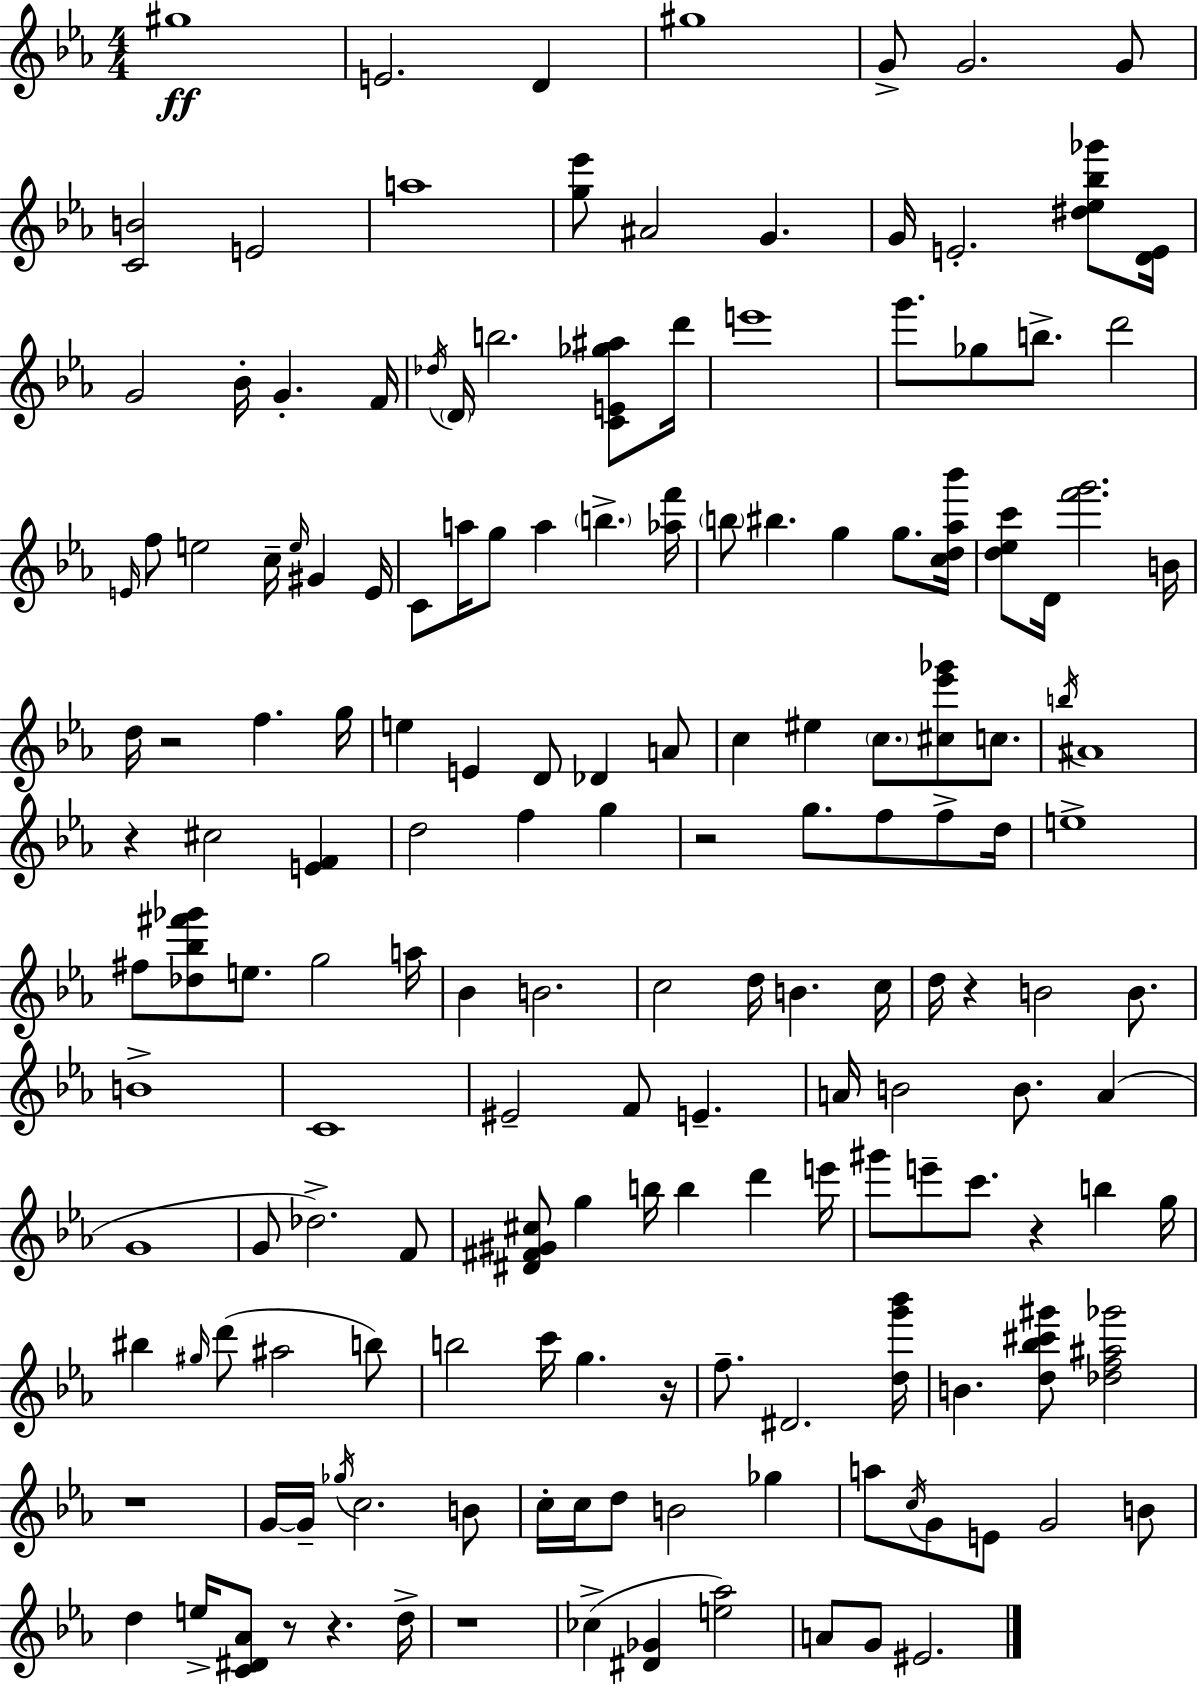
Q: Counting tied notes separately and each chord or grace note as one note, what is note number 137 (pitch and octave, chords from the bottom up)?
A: C5